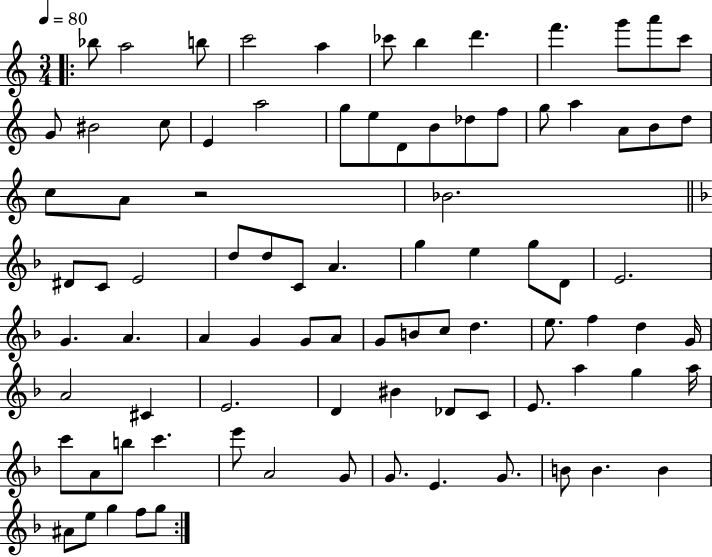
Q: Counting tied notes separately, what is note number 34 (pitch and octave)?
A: E4